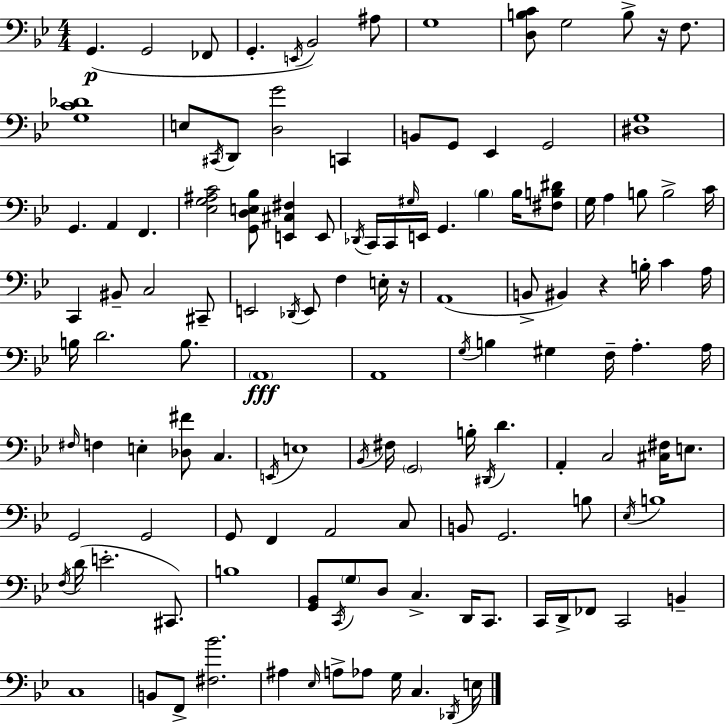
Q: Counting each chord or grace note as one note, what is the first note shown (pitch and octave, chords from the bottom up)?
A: G2